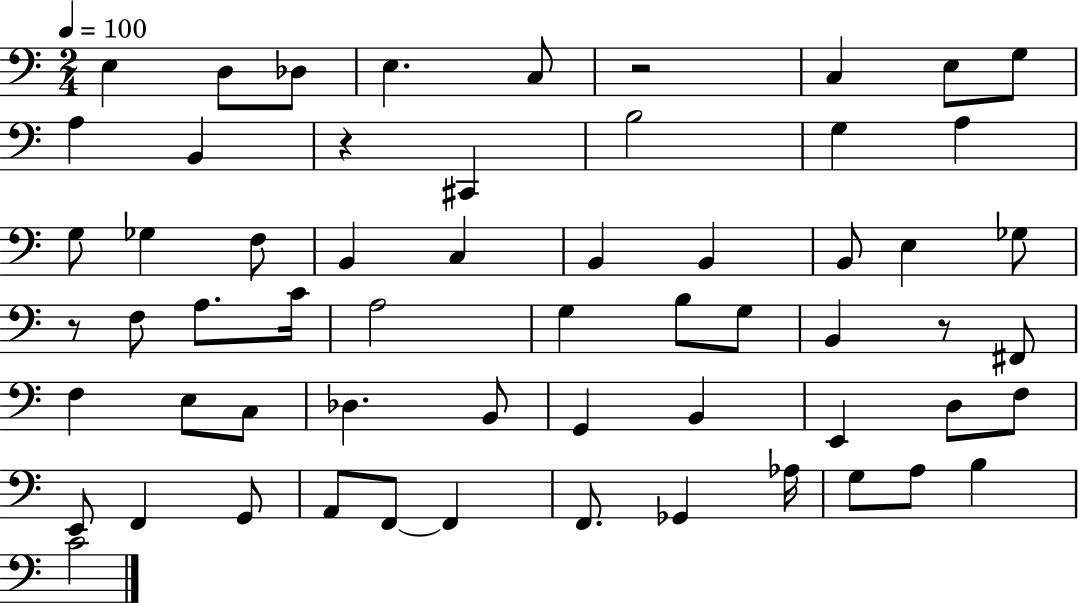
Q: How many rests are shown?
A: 4